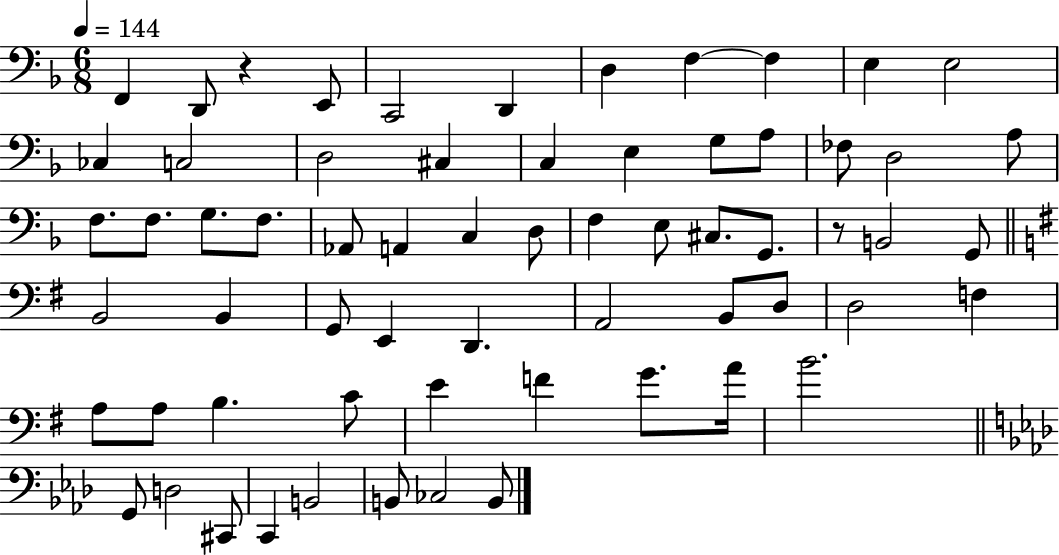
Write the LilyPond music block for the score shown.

{
  \clef bass
  \numericTimeSignature
  \time 6/8
  \key f \major
  \tempo 4 = 144
  f,4 d,8 r4 e,8 | c,2 d,4 | d4 f4~ f4 | e4 e2 | \break ces4 c2 | d2 cis4 | c4 e4 g8 a8 | fes8 d2 a8 | \break f8. f8. g8. f8. | aes,8 a,4 c4 d8 | f4 e8 cis8. g,8. | r8 b,2 g,8 | \break \bar "||" \break \key g \major b,2 b,4 | g,8 e,4 d,4. | a,2 b,8 d8 | d2 f4 | \break a8 a8 b4. c'8 | e'4 f'4 g'8. a'16 | b'2. | \bar "||" \break \key f \minor g,8 d2 cis,8 | c,4 b,2 | b,8 ces2 b,8 | \bar "|."
}